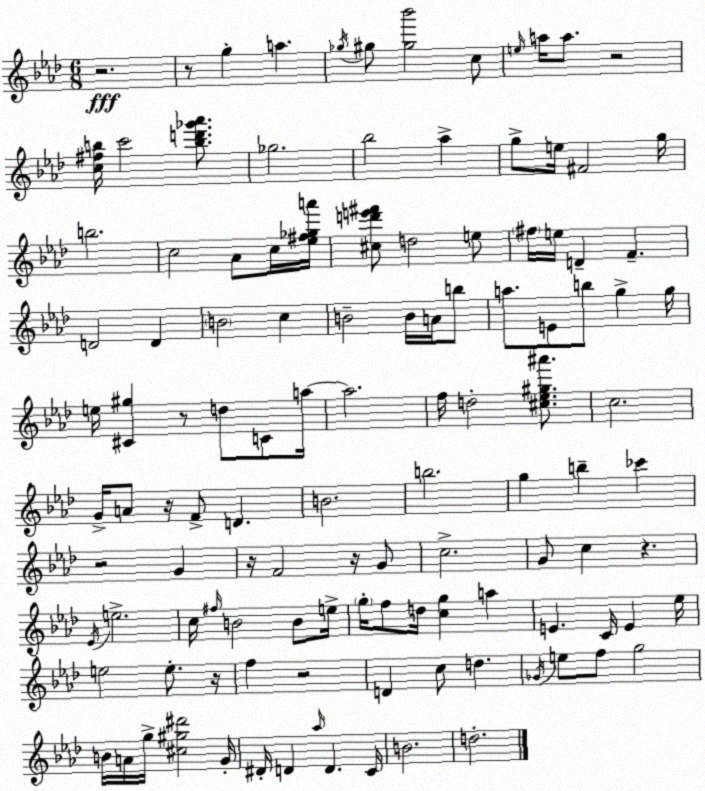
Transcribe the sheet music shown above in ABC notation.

X:1
T:
M:6/8
L:1/8
K:Ab
!fff!z6 | z .g2 =a3 | {/_g/2} ^g [^gb']4 c | {=e/2} =a/2 =a3/2 z4 |
[c^f=b]/2 c'4 [=b=d'_g'a']3/2 | _g6 | b4 !accent!a2 | !accent!g =e/2 ^F4 g/2 |
=b6 | c4 A c/2 [e^f_g=a']/2 | [^c=d'=e'^f'] =d4 =e | ^f/2 =e/2 !tenuto!=D2 !tenuto!=F3 |
=D4 =D2 | =B4 c2 | !tenuto!=B4 =B/2 =A/2 =b | =a3/2 =E =b !accent!g2 g/2 |
=e/2 [^C^g]2 z =d =C =a/2- | =a6 | f/2 .=d4 [^ce^g^a']3/2 | c6 |
!accent!G/2 =A z/2 !accent!F =D3 | =B6 | =b6 | g2 !tenuto!=b2 _c'2 |
z4 G2 | z/2 F4 z/2 G | !accent!c6 | G c2 z3 |
{/E/2} !accent!=e6 | c/2 {^f/2} =B4 =B !accent!=e/2 | .g/2 f =d/2 [cg]2 =a2 | =E3 C/2 =E2 _e/2 |
=e4 .=e3/2 z/2 | f2 z4 | =D2 c =d3 | {/_G/2} =e f =g4 |
=B/2 =A/2 !accent!g/2 [^c^g^d']4 .=G/2 | .^D/2 =D2 {a/2} =D3 C/2 | =B6 | .=d6 |]